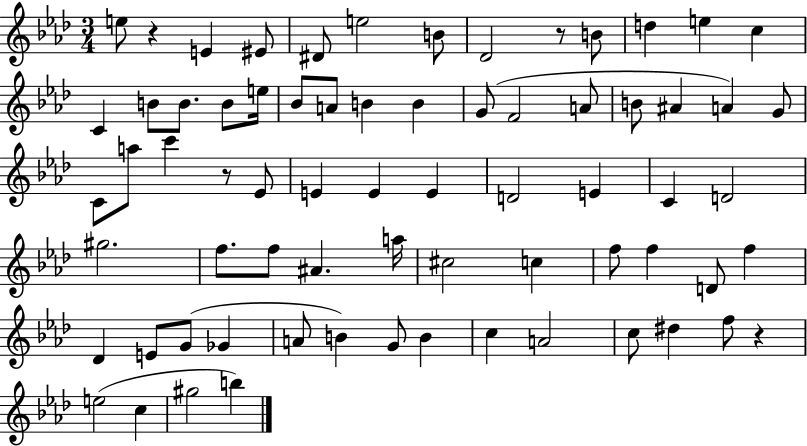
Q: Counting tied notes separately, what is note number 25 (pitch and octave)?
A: A#4